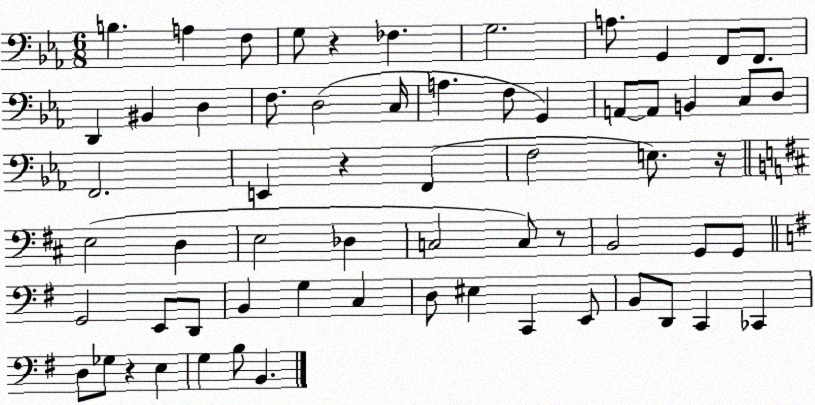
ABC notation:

X:1
T:
M:6/8
L:1/8
K:Eb clef=bass
=B,3 =A,2 F, | G, z2 _F,3 | G,6 | =A,3/2 G,,2 F,, F,,3/2 |
D,,2 ^B,,2 D,2 | F,3/2 (D,4 C,/2 | =A,3 F, G,,2) | =A,,- =A,, =B,,2 C, D, |
F,,6 | =E,,2 z2 (F,,2 | F,4 =E,3/2) z/2 ||
K:D clef=bass
(E,4 D,2 | E,4 _D,2 | =C,4 =C,) z | B,,4 G,, G,, ||
K:G clef=bass
G,,4 E,, D,, | B,,2 G,2 C,2 | D, ^E,2 C,,2 =E,, | B,, D,, C,,2 _C,,2 |
D, _G, z2 E,2 | G,2 B, B,,3 |]